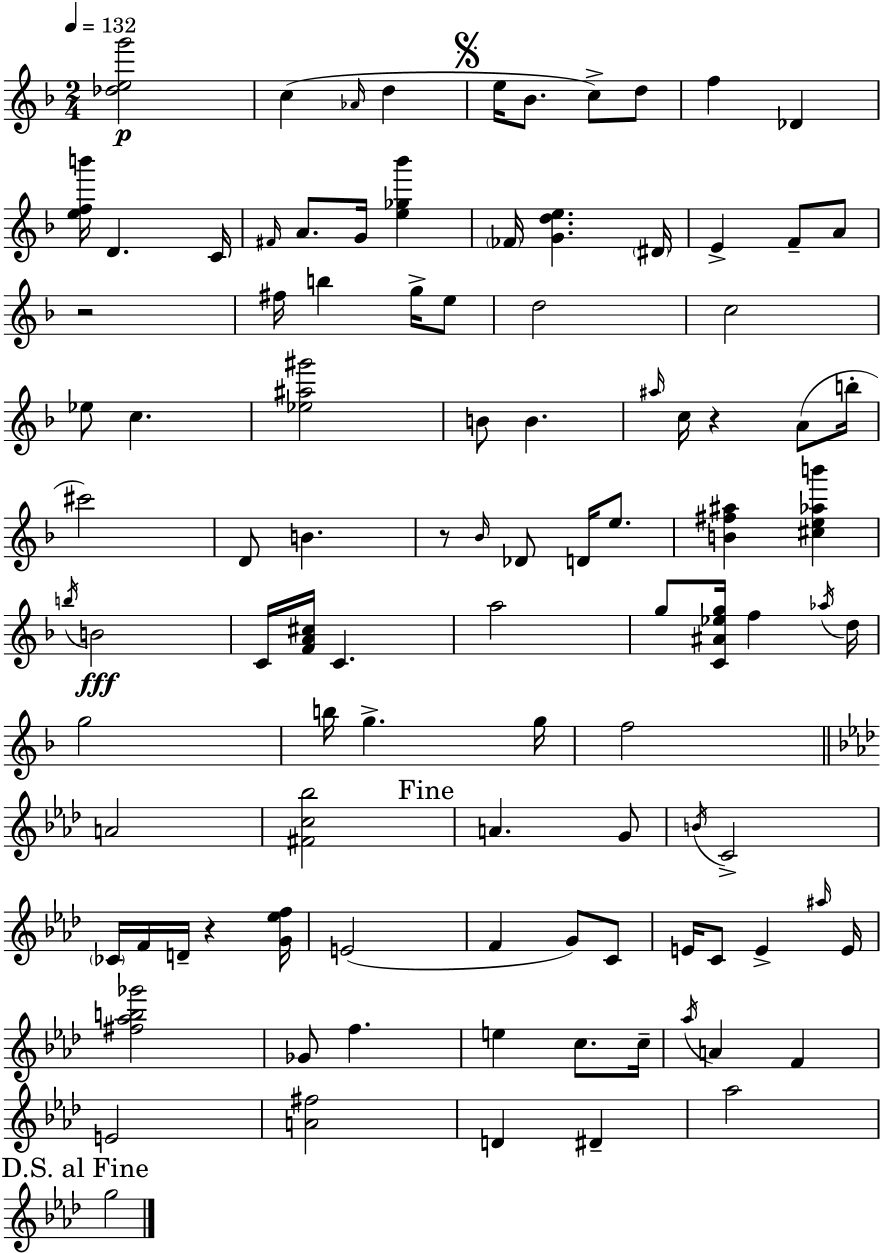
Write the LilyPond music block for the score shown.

{
  \clef treble
  \numericTimeSignature
  \time 2/4
  \key f \major
  \tempo 4 = 132
  <des'' e'' g'''>2\p | c''4( \grace { aes'16 } d''4 | \mark \markup { \musicglyph "scripts.segno" } e''16 bes'8. c''8->) d''8 | f''4 des'4 | \break <e'' f'' b'''>16 d'4. c'16 | \grace { fis'16 } a'8. g'16 <e'' ges'' bes'''>4 | \parenthesize fes'16 <g' d'' e''>4. \parenthesize dis'16 | e'4-> f'8-- a'8 | \break r2 | fis''16 b''4 g''16-> e''8 | d''2 | c''2 | \break ees''8 c''4. | <ees'' ais'' gis'''>2 | b'8 b'4. | \grace { ais''16 } c''16 r4 a'8( b''16-. | \break cis'''2) | d'8 b'4. | r8 \grace { bes'16 } des'8 d'16 e''8. | <b' fis'' ais''>4 <cis'' e'' aes'' b'''>4 | \break \acciaccatura { b''16 }\fff b'2 | c'16 <f' a' cis''>16 c'4. | a''2 | g''8 <c' ais' ees'' g''>16 f''4 \acciaccatura { aes''16 } d''16 | \break g''2 | b''16 g''4.-> g''16 | f''2 | \bar "||" \break \key f \minor a'2 | <fis' c'' bes''>2 | \once \override Score.RehearsalMark.break-visibility = #begin-of-line-invisible \once \override Score.RehearsalMark.self-alignment-X = #RIGHT \mark "Fine" a'4. g'8 | \acciaccatura { b'16 } c'2-> | \break \parenthesize ces'16 f'16 d'16-- r4 <g' ees'' f''>16 | e'2( | f'4 g'8) c'8 | e'16 c'8 e'4-> \grace { ais''16 } e'16 | \break <fis'' aes'' b'' ges'''>2 | ges'8 f''4. | e''4 c''8. c''16-- | \acciaccatura { aes''16 } a'4 f'4 | \break e'2 | <a' fis''>2 | d'4 dis'4-- | aes''2 | \break g''2 | \once \override Score.RehearsalMark.break-visibility = #begin-of-line-invisible \once \override Score.RehearsalMark.self-alignment-X = #RIGHT \mark "D.S. al Fine" \bar "|."
}